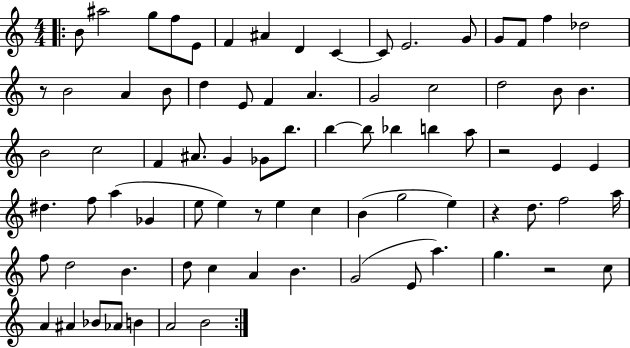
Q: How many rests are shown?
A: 5